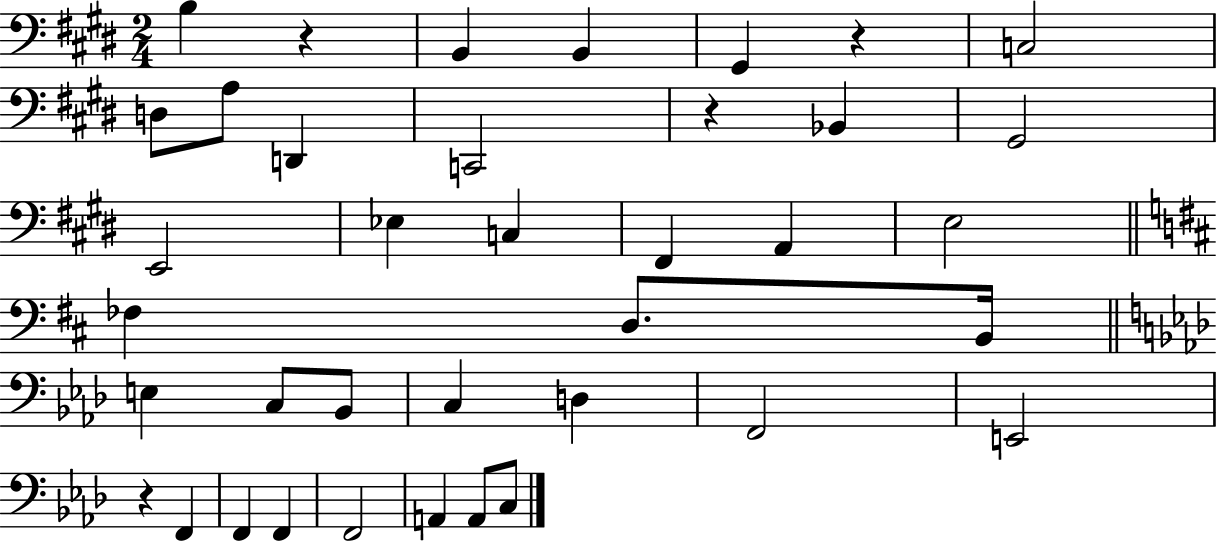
X:1
T:
M:2/4
L:1/8
K:E clef=bass
B,2 z2 | B,,2 B,,2 | G,,2 z2 | =C,4 |
=D, A, =D,,2 | =C,,4 | z2 _B,,2 | G,,4 |
E,,4 | _E,2 =C,2 | F,,2 A,,2 | E,4 ||
K:Bm clef=bass
_F,2 D,3/2 B,,/2 ||
K:Ab clef=bass
=E,2 C, B,, | C,2 =D,2 | F,,4 | =E,,4 |
z2 F,,2 | F,,2 F,,2 | F,,4 | =A,,2 =A,, C, |]